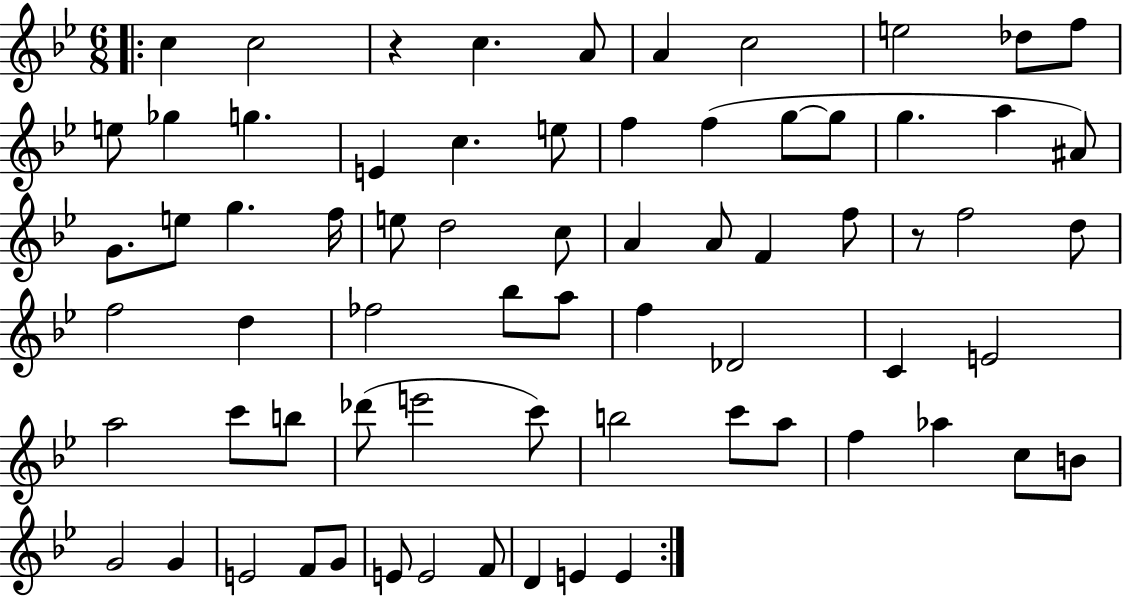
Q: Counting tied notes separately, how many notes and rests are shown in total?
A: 70